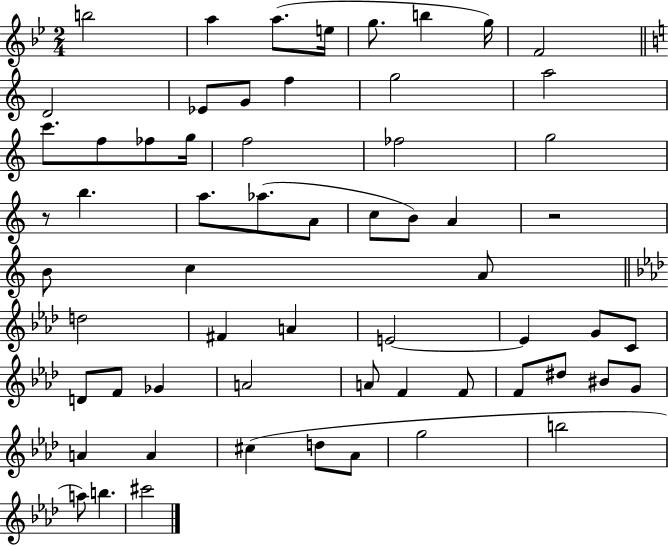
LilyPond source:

{
  \clef treble
  \numericTimeSignature
  \time 2/4
  \key bes \major
  b''2 | a''4 a''8.( e''16 | g''8. b''4 g''16) | f'2 | \break \bar "||" \break \key c \major d'2 | ees'8 g'8 f''4 | g''2 | a''2 | \break c'''8. f''8 fes''8 g''16 | f''2 | fes''2 | g''2 | \break r8 b''4. | a''8. aes''8.( a'8 | c''8 b'8) a'4 | r2 | \break b'8 c''4 a'8 | \bar "||" \break \key aes \major d''2 | fis'4 a'4 | e'2~ | e'4 g'8 c'8 | \break d'8 f'8 ges'4 | a'2 | a'8 f'4 f'8 | f'8 dis''8 bis'8 g'8 | \break a'4 a'4 | cis''4( d''8 aes'8 | g''2 | b''2 | \break a''8) b''4. | cis'''2 | \bar "|."
}